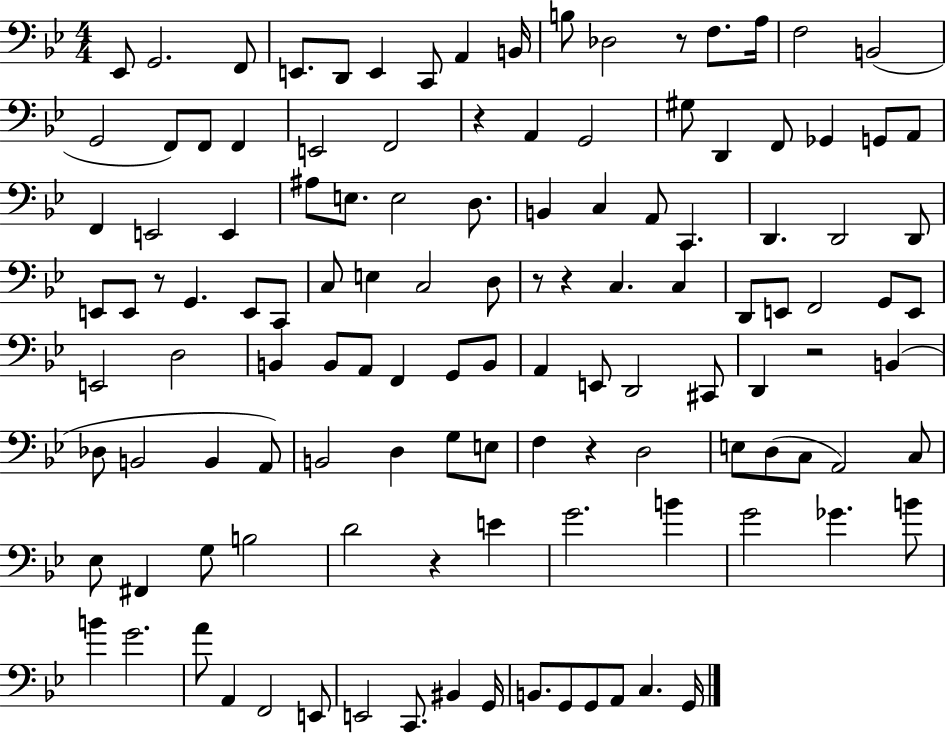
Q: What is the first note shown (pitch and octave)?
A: Eb2